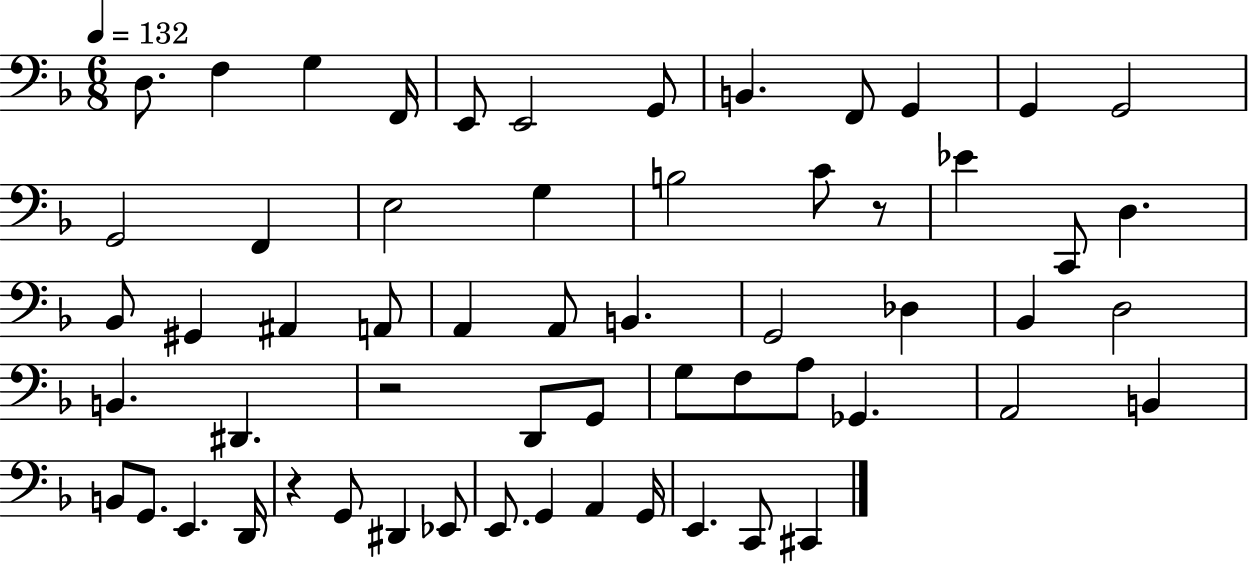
X:1
T:
M:6/8
L:1/8
Q:1/4=132
K:F clef=bass
D,3/2 F,2 G,2 F,,/2 | E,, E,,4 G,, | =B,,3 F,, G,,2 | G,,2 G,,4 |
G,,4 F,,2 | E,4 G,2 | =B,4 C z | _E2 C,, D,3 |
B,, ^G,,2 ^A,,2 =A,, | A,,2 A,, =B,,3 | G,,4 _D,2 | B,,2 D,4 |
=B,,3 ^D,,3 | z4 D,, G,, | G, F, A, _G,,3 | A,,4 =B,,2 |
=B,, G,,3/2 E,,3 D,,/2 | z2 G,, ^D,,2 _E,, | E,,3/2 G,,2 A,,2 G,,/2 | E,,3 C,, ^C,,2 |]